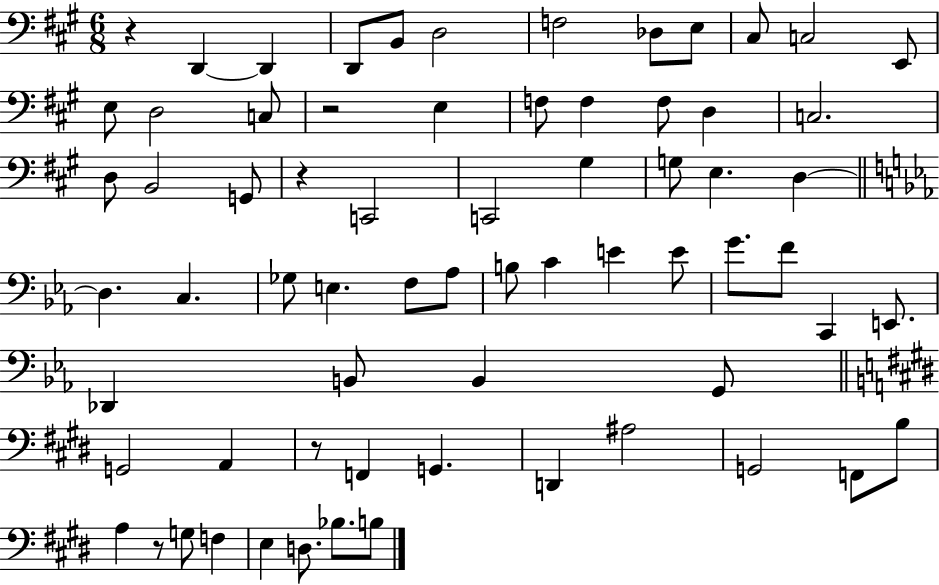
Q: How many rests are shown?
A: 5